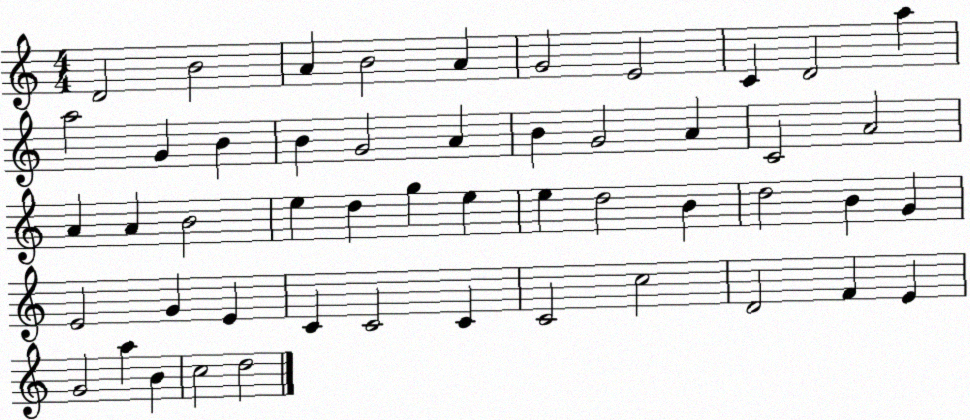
X:1
T:
M:4/4
L:1/8
K:C
D4 B4 | A2 B4 A2 | G4 E4 | C2 D4 a2 |
a4 G2 B2 | B2 G4 A2 | B2 G4 A2 | C4 A4 |
A2 A2 B4 | e2 d2 g2 e2 | e2 d4 B2 | d4 B2 G2 |
E4 G2 E2 | C2 C4 C2 | C4 c4 | D4 F2 E2 |
G4 a2 B2 | c4 d4 |]